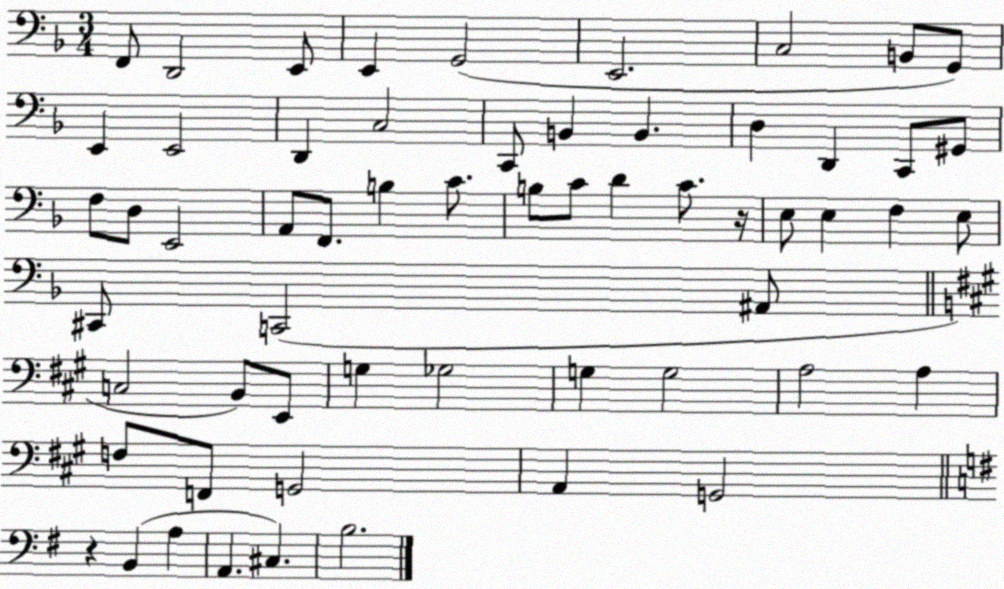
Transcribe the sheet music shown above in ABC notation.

X:1
T:
M:3/4
L:1/8
K:F clef=bass
F,, D,,4 E,, | E,,2 (G,,4 | E,,6 | C,4 =B,, G,,) |
E,,2 E,,4 | D,,2 C,4 | C,, =B,,2 =B,,3 | D,2 D,,2 C,, ^G,, |
F, D, E,,4 | A,, F,,3/2 =B,2 C3/2 | =B, C D2 C3/2 z/2 | E, E,2 F,2 E, |
^C,, (=C,,4 ^A,, ||
K:A clef=bass
=C,4 B,,) E,, | =G,2 _G,4 | =G,2 =G,4 | A,4 A,2 |
=F, =F,, =G,,4 | A,,2 =G,,4 ||
K:G clef=bass
z2 (B,,2 A,2 | A,,3 ^C,3) | B,6 |]